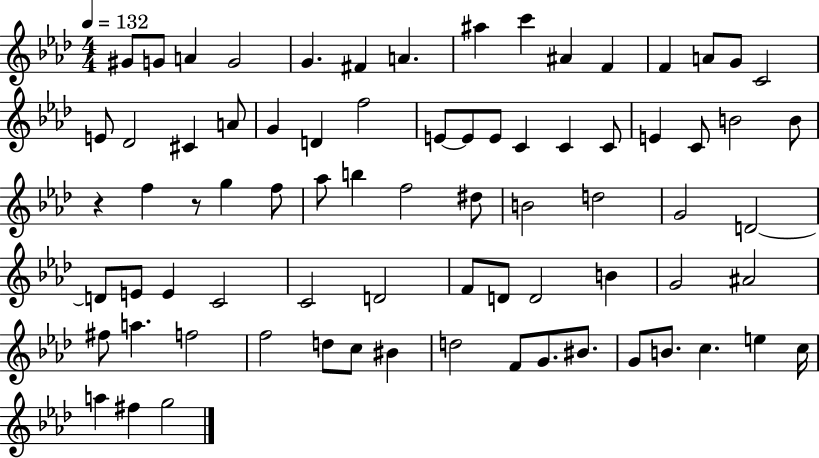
{
  \clef treble
  \numericTimeSignature
  \time 4/4
  \key aes \major
  \tempo 4 = 132
  gis'8 g'8 a'4 g'2 | g'4. fis'4 a'4. | ais''4 c'''4 ais'4 f'4 | f'4 a'8 g'8 c'2 | \break e'8 des'2 cis'4 a'8 | g'4 d'4 f''2 | e'8~ e'8 e'8 c'4 c'4 c'8 | e'4 c'8 b'2 b'8 | \break r4 f''4 r8 g''4 f''8 | aes''8 b''4 f''2 dis''8 | b'2 d''2 | g'2 d'2~ | \break d'8 e'8 e'4 c'2 | c'2 d'2 | f'8 d'8 d'2 b'4 | g'2 ais'2 | \break fis''8 a''4. f''2 | f''2 d''8 c''8 bis'4 | d''2 f'8 g'8. bis'8. | g'8 b'8. c''4. e''4 c''16 | \break a''4 fis''4 g''2 | \bar "|."
}